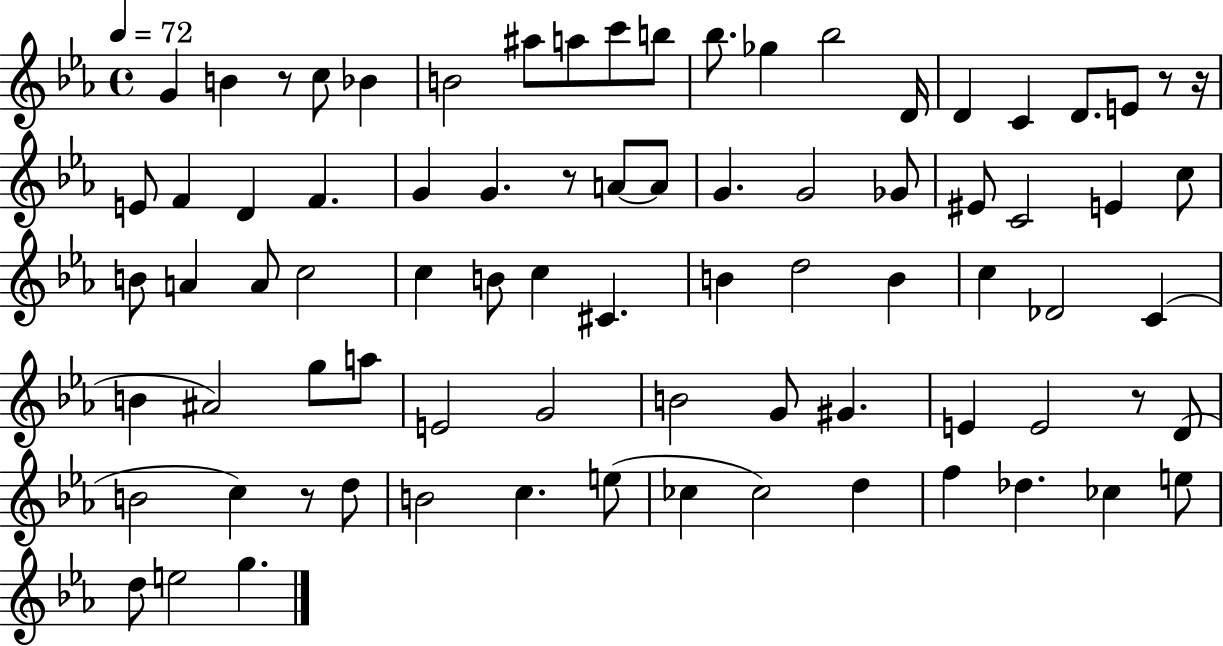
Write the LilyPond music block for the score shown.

{
  \clef treble
  \time 4/4
  \defaultTimeSignature
  \key ees \major
  \tempo 4 = 72
  g'4 b'4 r8 c''8 bes'4 | b'2 ais''8 a''8 c'''8 b''8 | bes''8. ges''4 bes''2 d'16 | d'4 c'4 d'8. e'8 r8 r16 | \break e'8 f'4 d'4 f'4. | g'4 g'4. r8 a'8~ a'8 | g'4. g'2 ges'8 | eis'8 c'2 e'4 c''8 | \break b'8 a'4 a'8 c''2 | c''4 b'8 c''4 cis'4. | b'4 d''2 b'4 | c''4 des'2 c'4( | \break b'4 ais'2) g''8 a''8 | e'2 g'2 | b'2 g'8 gis'4. | e'4 e'2 r8 d'8( | \break b'2 c''4) r8 d''8 | b'2 c''4. e''8( | ces''4 ces''2) d''4 | f''4 des''4. ces''4 e''8 | \break d''8 e''2 g''4. | \bar "|."
}